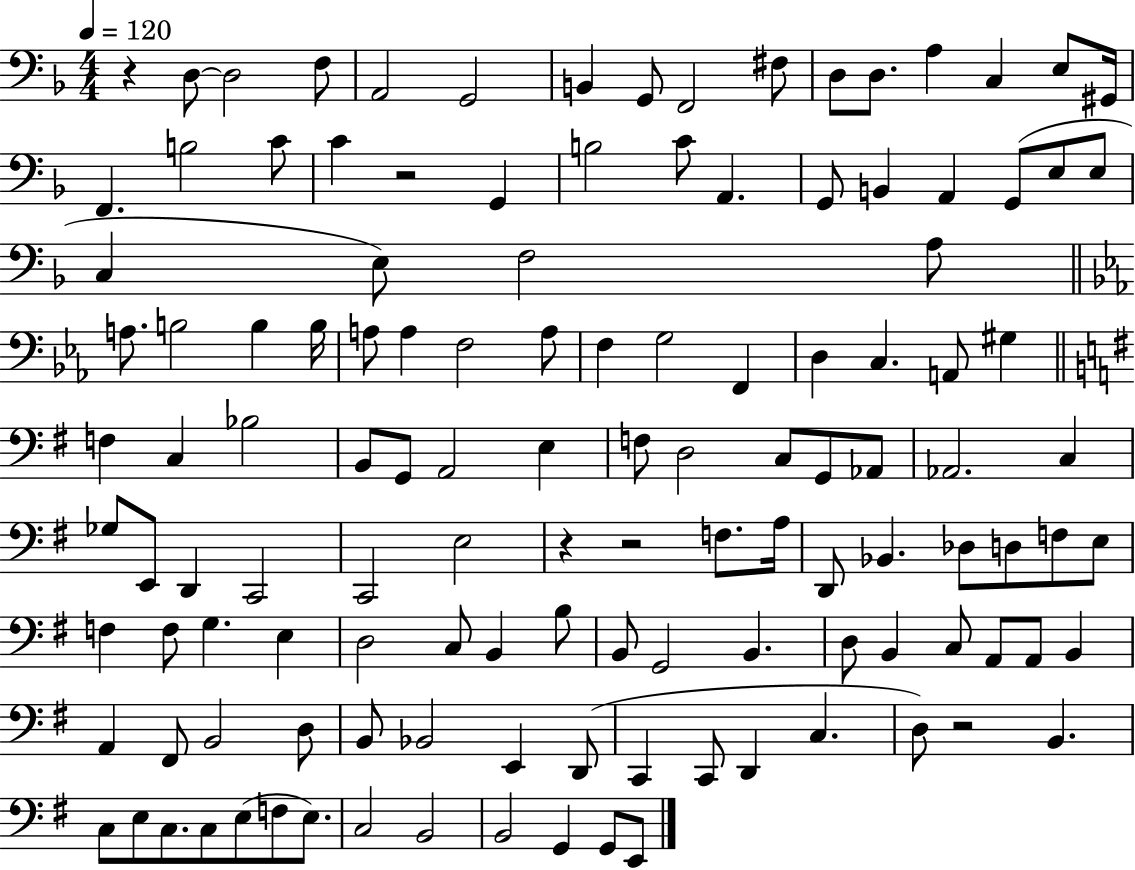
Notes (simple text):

R/q D3/e D3/h F3/e A2/h G2/h B2/q G2/e F2/h F#3/e D3/e D3/e. A3/q C3/q E3/e G#2/s F2/q. B3/h C4/e C4/q R/h G2/q B3/h C4/e A2/q. G2/e B2/q A2/q G2/e E3/e E3/e C3/q E3/e F3/h A3/e A3/e. B3/h B3/q B3/s A3/e A3/q F3/h A3/e F3/q G3/h F2/q D3/q C3/q. A2/e G#3/q F3/q C3/q Bb3/h B2/e G2/e A2/h E3/q F3/e D3/h C3/e G2/e Ab2/e Ab2/h. C3/q Gb3/e E2/e D2/q C2/h C2/h E3/h R/q R/h F3/e. A3/s D2/e Bb2/q. Db3/e D3/e F3/e E3/e F3/q F3/e G3/q. E3/q D3/h C3/e B2/q B3/e B2/e G2/h B2/q. D3/e B2/q C3/e A2/e A2/e B2/q A2/q F#2/e B2/h D3/e B2/e Bb2/h E2/q D2/e C2/q C2/e D2/q C3/q. D3/e R/h B2/q. C3/e E3/e C3/e. C3/e E3/e F3/e E3/e. C3/h B2/h B2/h G2/q G2/e E2/e